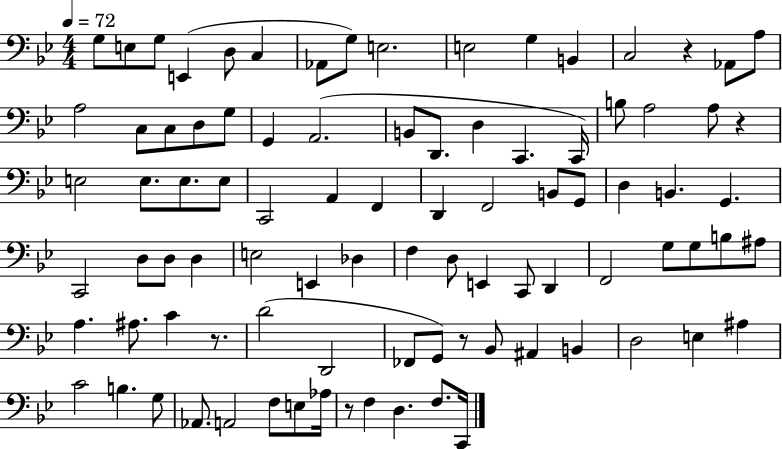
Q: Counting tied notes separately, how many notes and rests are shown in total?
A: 91